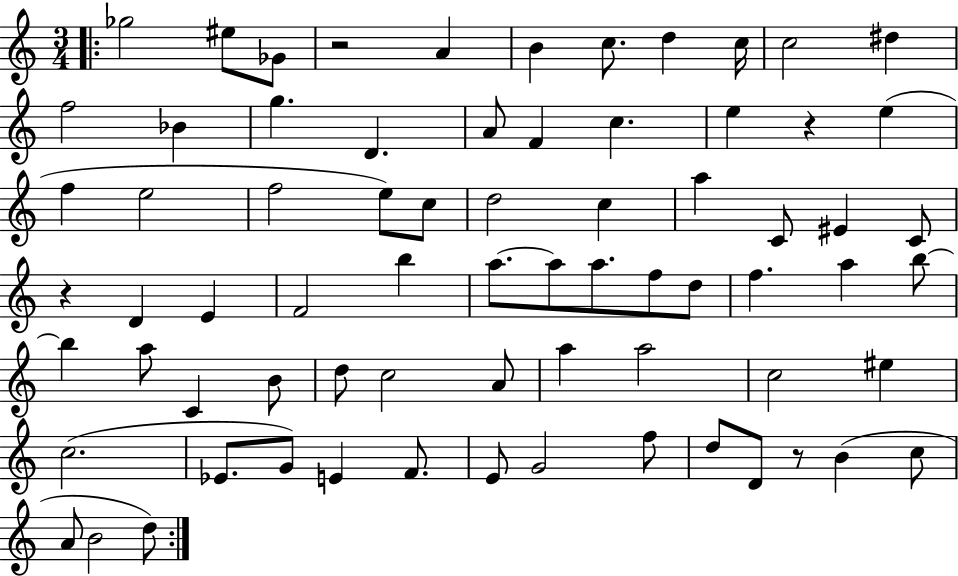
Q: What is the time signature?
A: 3/4